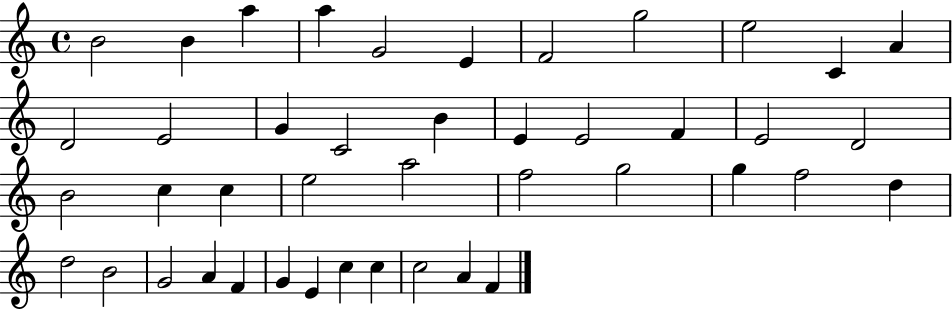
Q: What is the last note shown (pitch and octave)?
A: F4